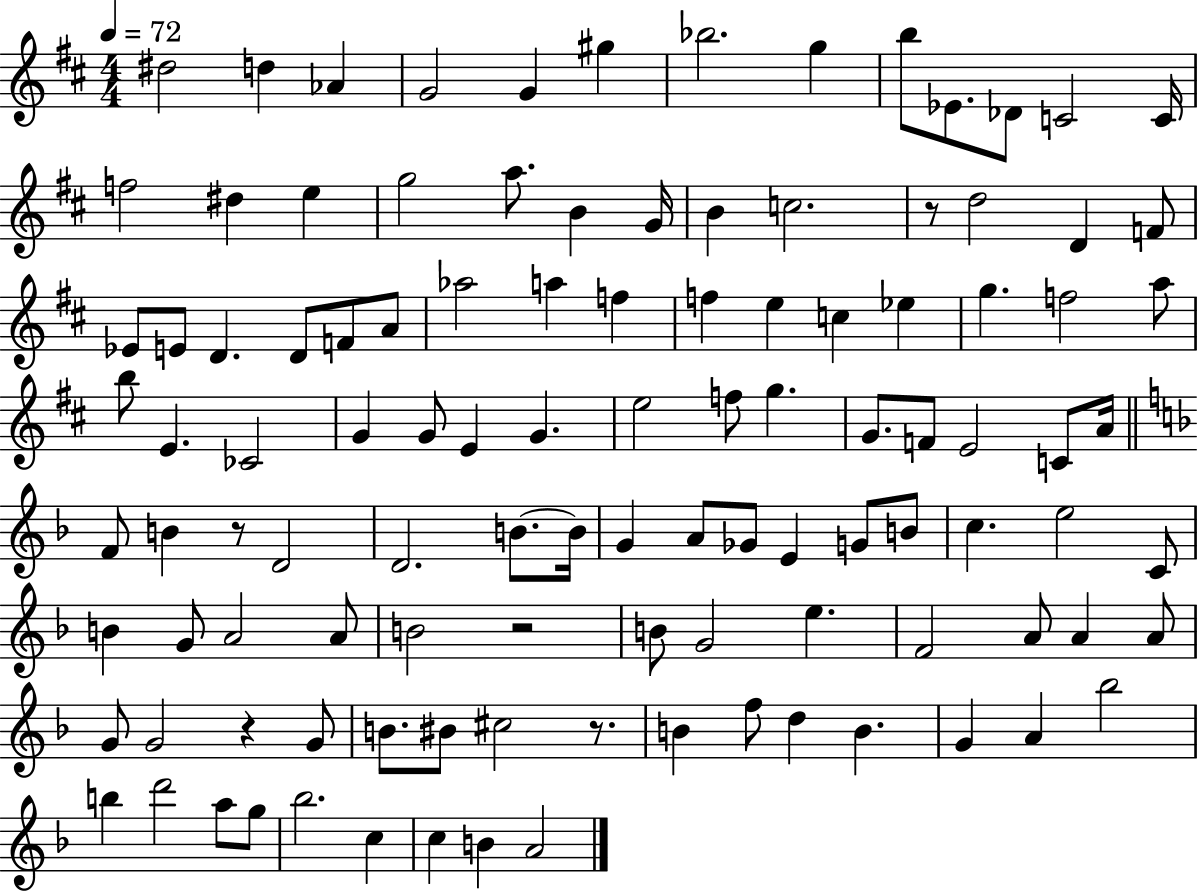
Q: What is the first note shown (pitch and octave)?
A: D#5